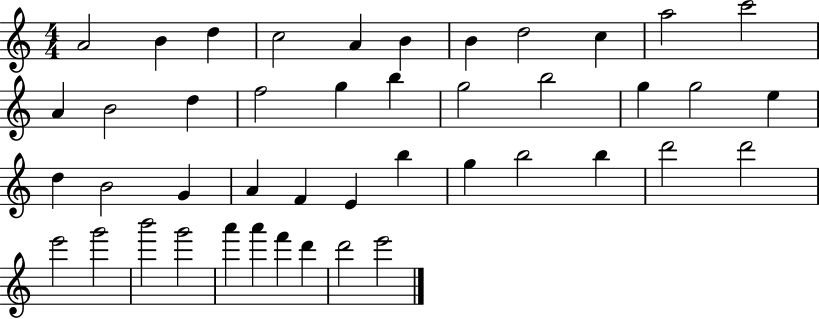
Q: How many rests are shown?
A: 0